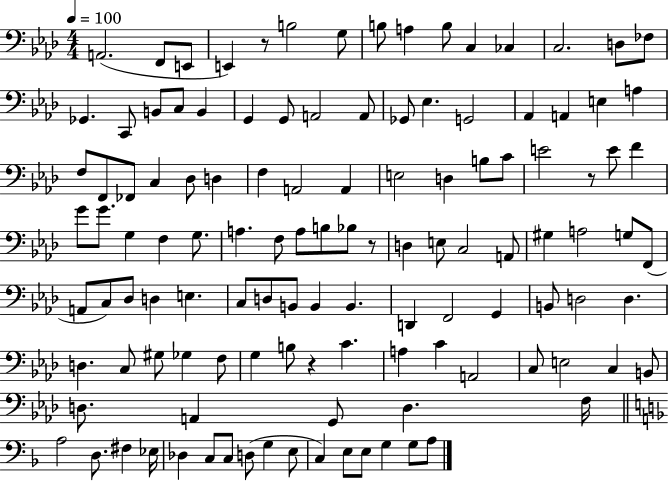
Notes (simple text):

A2/h. F2/e E2/e E2/q R/e B3/h G3/e B3/e A3/q B3/e C3/q Cb3/q C3/h. D3/e Fb3/e Gb2/q. C2/e B2/e C3/e B2/q G2/q G2/e A2/h A2/e Gb2/e Eb3/q. G2/h Ab2/q A2/q E3/q A3/q F3/e F2/e Fb2/e C3/q Db3/e D3/q F3/q A2/h A2/q E3/h D3/q B3/e C4/e E4/h R/e E4/e F4/q G4/e G4/e. G3/q F3/q G3/e. A3/q. F3/e A3/e B3/e Bb3/e R/e D3/q E3/e C3/h A2/e G#3/q A3/h G3/e F2/e A2/e C3/e Db3/e D3/q E3/q. C3/e D3/e B2/e B2/q B2/q. D2/q F2/h G2/q B2/e D3/h D3/q. D3/q. C3/e G#3/e Gb3/q F3/e G3/q B3/e R/q C4/q. A3/q C4/q A2/h C3/e E3/h C3/q B2/e D3/e. A2/q G2/e D3/q. F3/s A3/h D3/e. F#3/q Eb3/s Db3/q C3/e C3/e D3/e G3/q E3/e C3/q E3/e E3/e G3/q G3/e A3/e